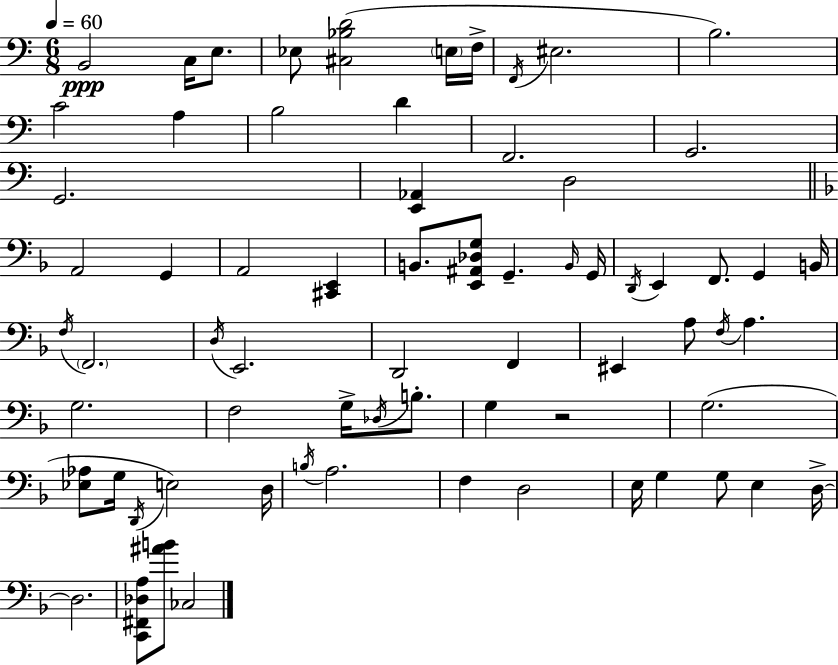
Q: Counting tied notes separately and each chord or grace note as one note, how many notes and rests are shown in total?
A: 69